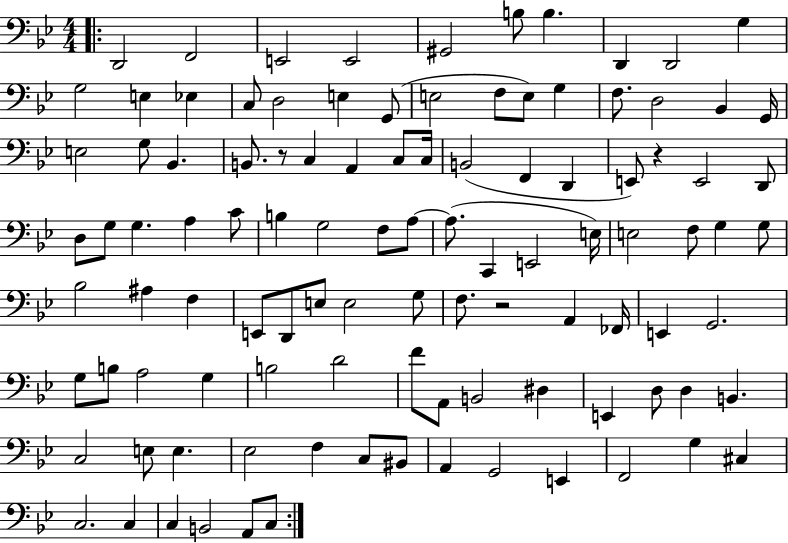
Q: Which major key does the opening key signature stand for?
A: Bb major